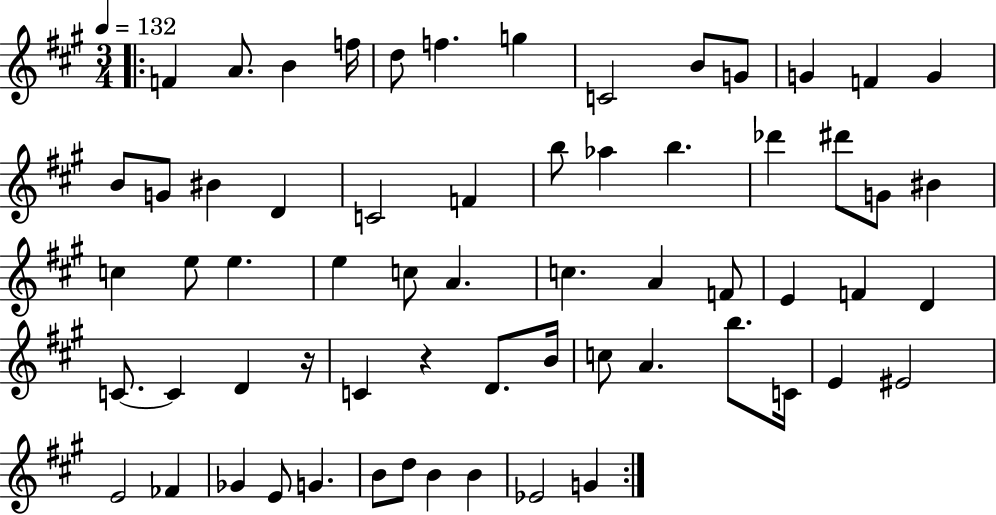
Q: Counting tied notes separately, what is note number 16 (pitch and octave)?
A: B#4